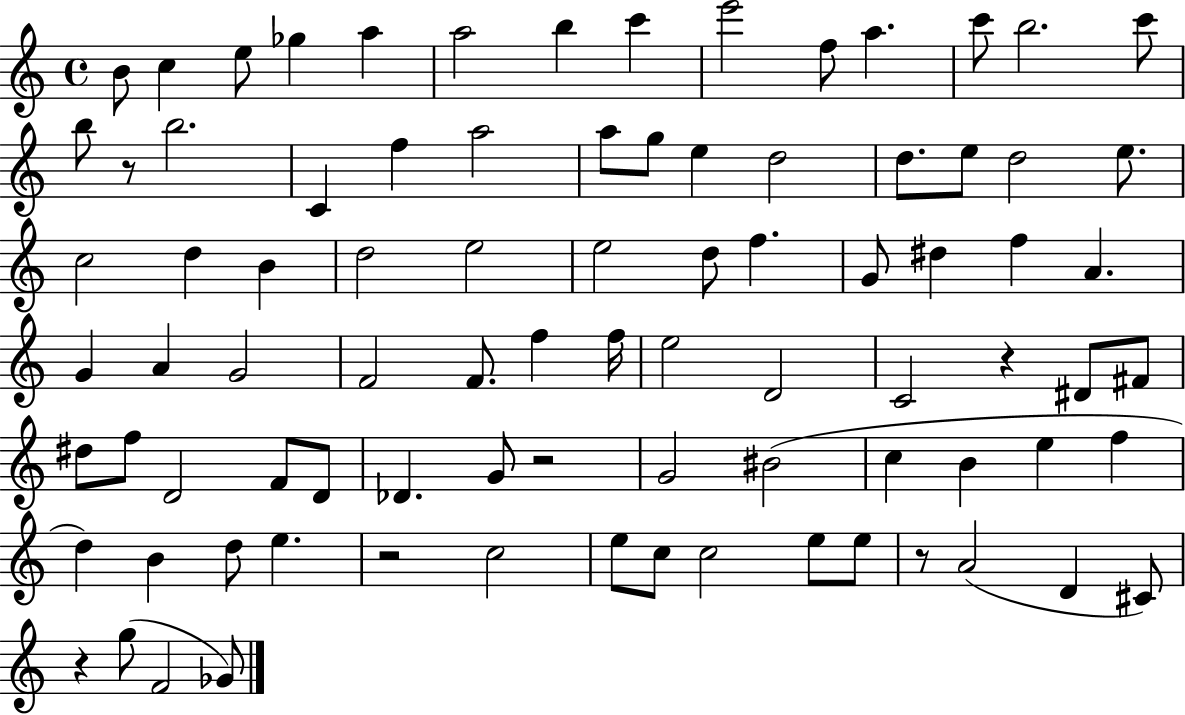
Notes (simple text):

B4/e C5/q E5/e Gb5/q A5/q A5/h B5/q C6/q E6/h F5/e A5/q. C6/e B5/h. C6/e B5/e R/e B5/h. C4/q F5/q A5/h A5/e G5/e E5/q D5/h D5/e. E5/e D5/h E5/e. C5/h D5/q B4/q D5/h E5/h E5/h D5/e F5/q. G4/e D#5/q F5/q A4/q. G4/q A4/q G4/h F4/h F4/e. F5/q F5/s E5/h D4/h C4/h R/q D#4/e F#4/e D#5/e F5/e D4/h F4/e D4/e Db4/q. G4/e R/h G4/h B#4/h C5/q B4/q E5/q F5/q D5/q B4/q D5/e E5/q. R/h C5/h E5/e C5/e C5/h E5/e E5/e R/e A4/h D4/q C#4/e R/q G5/e F4/h Gb4/e